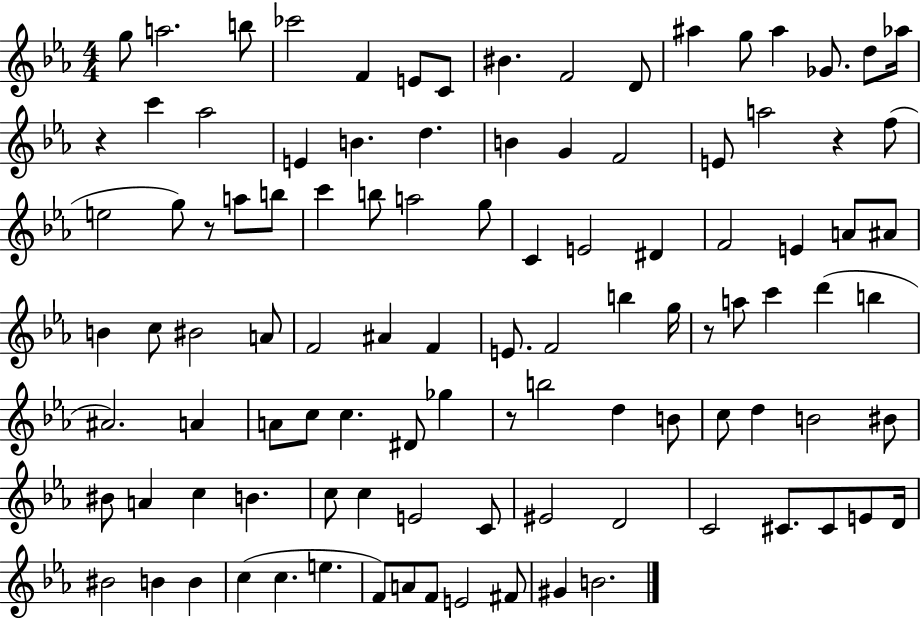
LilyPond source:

{
  \clef treble
  \numericTimeSignature
  \time 4/4
  \key ees \major
  g''8 a''2. b''8 | ces'''2 f'4 e'8 c'8 | bis'4. f'2 d'8 | ais''4 g''8 ais''4 ges'8. d''8 aes''16 | \break r4 c'''4 aes''2 | e'4 b'4. d''4. | b'4 g'4 f'2 | e'8 a''2 r4 f''8( | \break e''2 g''8) r8 a''8 b''8 | c'''4 b''8 a''2 g''8 | c'4 e'2 dis'4 | f'2 e'4 a'8 ais'8 | \break b'4 c''8 bis'2 a'8 | f'2 ais'4 f'4 | e'8. f'2 b''4 g''16 | r8 a''8 c'''4 d'''4( b''4 | \break ais'2.) a'4 | a'8 c''8 c''4. dis'8 ges''4 | r8 b''2 d''4 b'8 | c''8 d''4 b'2 bis'8 | \break bis'8 a'4 c''4 b'4. | c''8 c''4 e'2 c'8 | eis'2 d'2 | c'2 cis'8. cis'8 e'8 d'16 | \break bis'2 b'4 b'4 | c''4( c''4. e''4. | f'8) a'8 f'8 e'2 fis'8 | gis'4 b'2. | \break \bar "|."
}